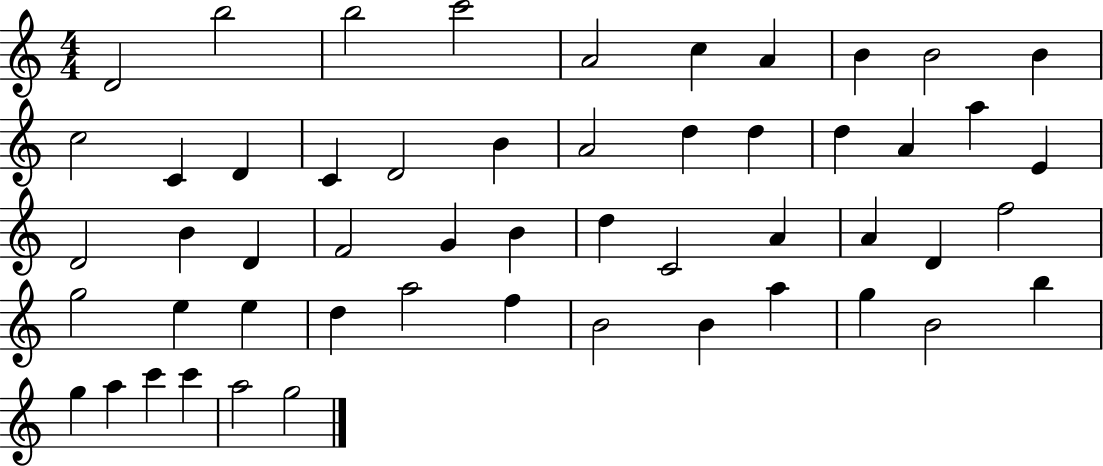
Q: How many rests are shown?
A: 0